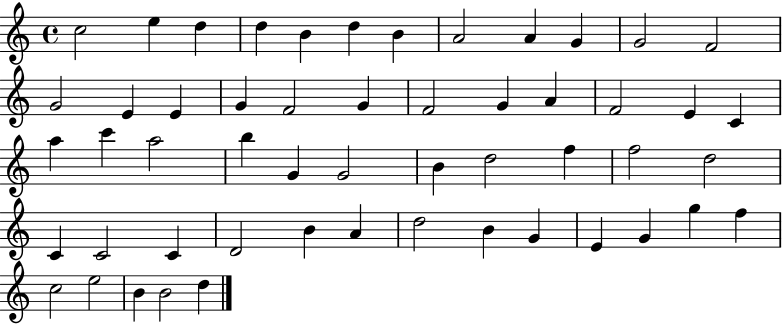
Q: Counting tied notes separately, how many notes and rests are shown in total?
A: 53